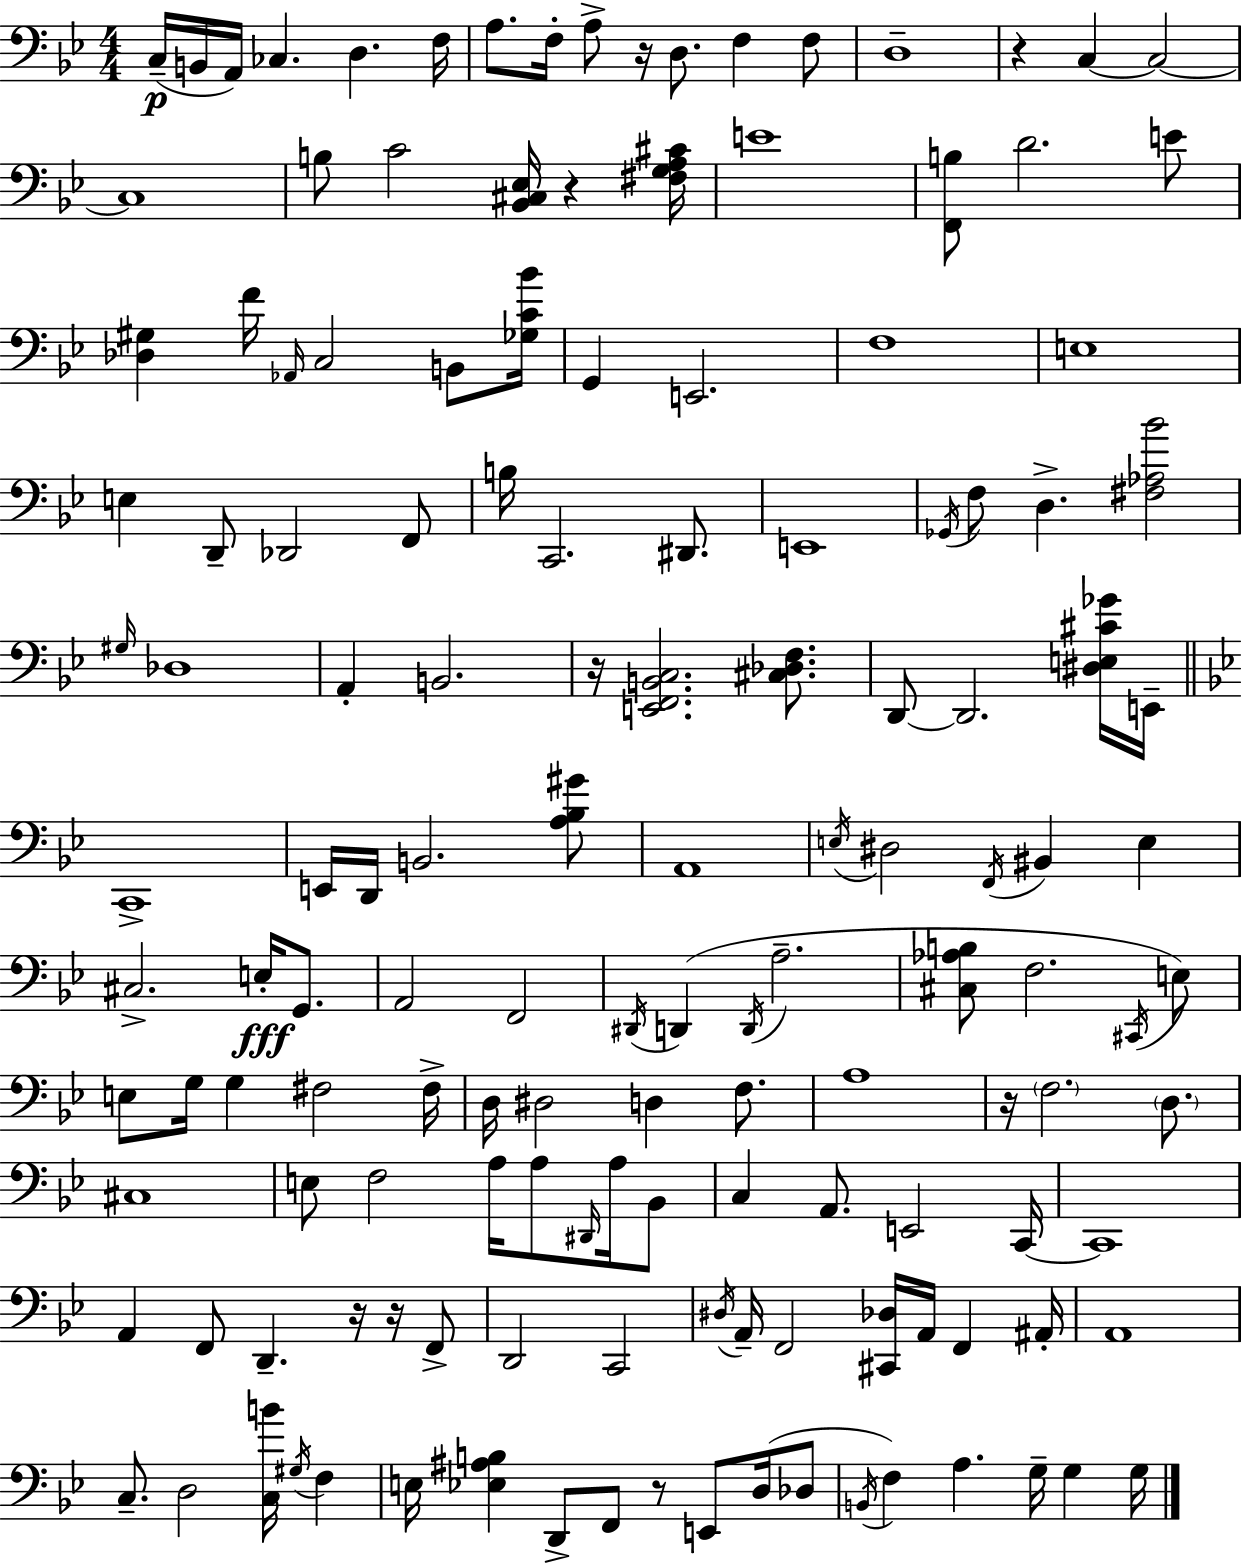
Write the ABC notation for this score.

X:1
T:
M:4/4
L:1/8
K:Gm clef=bass
(!p!!tenuto!C,/2 =B,,/2 A,,/2) _C,3 D,3 F,/2 | A,3/2 .F,/2 !accent!A, z/2 D,3/2 F,2 F, | !tenuto!D,8 | z2 C,2- C,4- |
C,8 | =B, C4 [_B,,^C,E,]/2 z2 [^F,G,A,^C]/2 | =E8 | [F,,=B,] D6 =E |
[_D,^G,]2 F/2 {_A,,/2} C,4 =B,, [_G,C_B]/2 | G,,2 =E,,6 | F,8 | =E,8 |
=E,2 !tenuto!D,, _D,,4 F,, | =B,/2 C,,6 ^D,,3/2 | =E,,8 | {/_G,,/2} F, !accent!D,3 [^F,_A,B]4 |
{^G,/2} _D,8 | .A,,2 =B,,6 | z/2 [=E,,F,,=B,,C,]6 [^C,_D,F,]3/2 | D,,- D,,6 [^D,=E,^C_G]/2 !tenuto!=E,,/2 ||
K:Bb clef=bass
!accent!C,,8 | =E,,/2 D,,/2 =B,,6 [A,_B,^G] | A,,8 | {/=E,/2} ^D,4 {/F,,/2} ^B,,2 =E,2 |
!accent!^C,6 !fff!.=E,/2 G,,3/2 | A,,4 F,,4 | {/^D,,/2} (=D,,2 {/=D,,/2} !tenuto!A,6 | [^C,_A,=B,] F,6 {/^C,,/2} =E,) |
=E, G,/2 G,2 ^F,4 !accent!^F,/2 | D,/2 ^D,4 =D,2 F,3/2 | A,8 | z/2 F,6 D,3/2 |
^C,8 | =E, F,4 A,/2 A, {^D,,/2} A,/2 B,, | C,2 A,,3/2 =E,,4 C,,/2- | C,,8 |
A,,2 F,, !tenuto!D,,3 z/2 z/2 !accent!F,, | D,,4 C,,4 | {/^D,/2} !tenuto!A,,/2 F,,4 [^C,,_D,]/2 A,,/2 F,,2 .^A,,/2 | A,,8 |
!tenuto!C,3/2 D,4 [C,=B]/2 {/^G,/2} F,2 | =E,/2 [_E,^A,=B,]2 !accent!D,, F,, z =E,, (D,/2 _D, | {/=B,,/2} F,2) A,3 !tenuto!G,/2 G,2 G,/2 |]